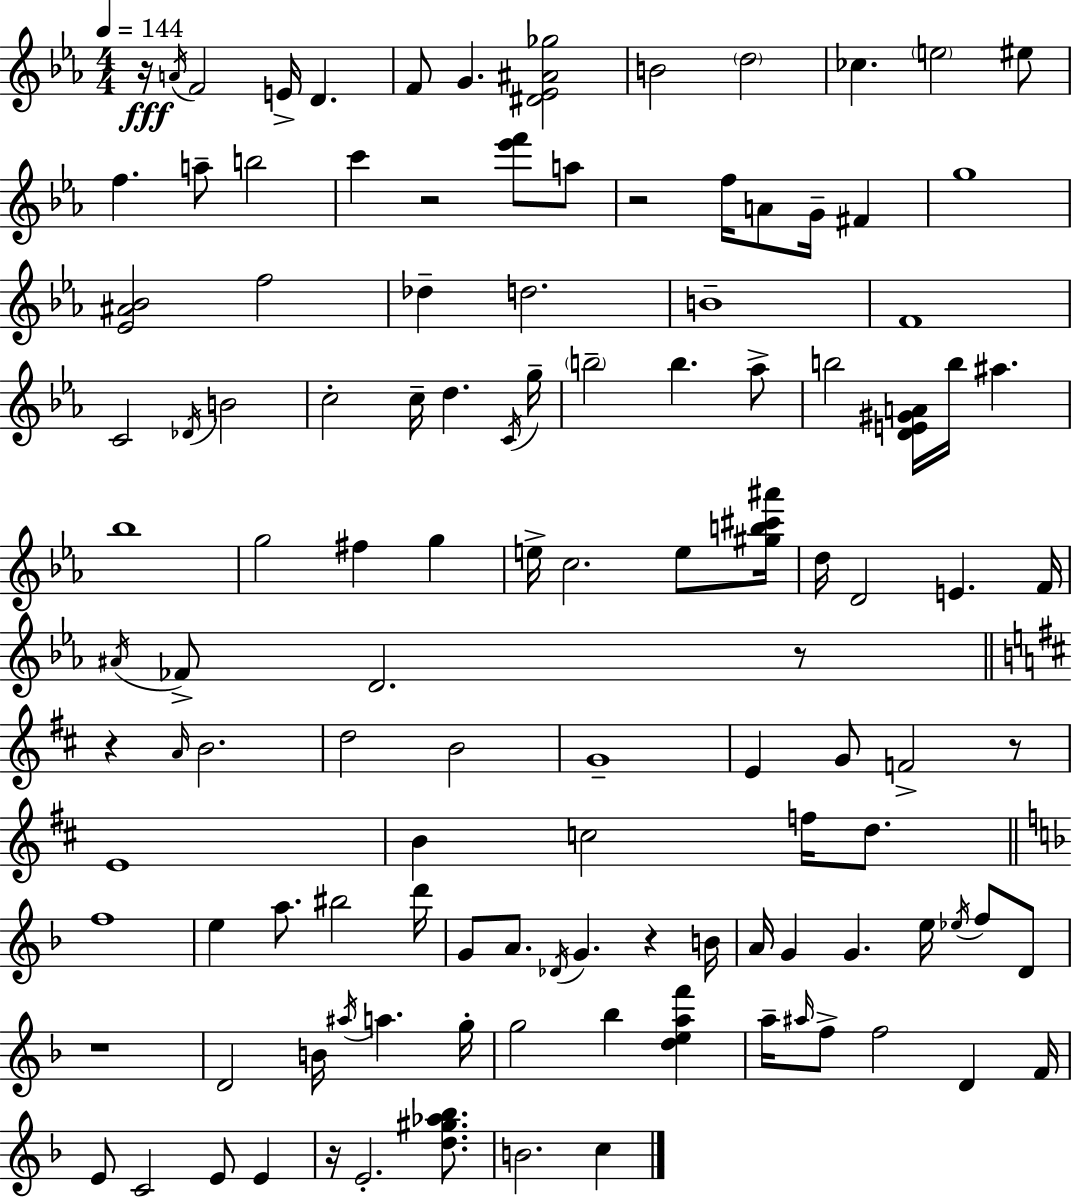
{
  \clef treble
  \numericTimeSignature
  \time 4/4
  \key c \minor
  \tempo 4 = 144
  r16\fff \acciaccatura { a'16 } f'2 e'16-> d'4. | f'8 g'4. <dis' ees' ais' ges''>2 | b'2 \parenthesize d''2 | ces''4. \parenthesize e''2 eis''8 | \break f''4. a''8-- b''2 | c'''4 r2 <ees''' f'''>8 a''8 | r2 f''16 a'8 g'16-- fis'4 | g''1 | \break <ees' ais' bes'>2 f''2 | des''4-- d''2. | b'1-- | f'1 | \break c'2 \acciaccatura { des'16 } b'2 | c''2-. c''16-- d''4. \acciaccatura { c'16 } g''16-- | \parenthesize b''2-- b''4. aes''8-> | b''2 <d' e' gis' a'>16 b''16 ais''4. | \break bes''1 | g''2 fis''4 g''4 | e''16-> c''2. e''8 <gis'' b'' cis''' ais'''>16 | d''16 d'2 e'4. f'16 | \break \acciaccatura { ais'16 } fes'8-> d'2. r8 | \bar "||" \break \key d \major r4 \grace { a'16 } b'2. | d''2 b'2 | g'1-- | e'4 g'8 f'2-> r8 | \break e'1 | b'4 c''2 f''16 d''8. | \bar "||" \break \key d \minor f''1 | e''4 a''8. bis''2 d'''16 | g'8 a'8. \acciaccatura { des'16 } g'4. r4 b'16 | a'16 g'4 g'4. e''16 \acciaccatura { ees''16 } f''8 d'8 | \break r1 | d'2 b'16 \acciaccatura { ais''16 } a''4. g''16-. | g''2 bes''4 <d'' e'' a'' f'''>4 | a''16-- \grace { ais''16 } f''8-> f''2 d'4 f'16 | \break e'8 c'2 e'8 e'4 | r16 e'2.-. <d'' gis'' aes'' bes''>8. | b'2. c''4 | \bar "|."
}